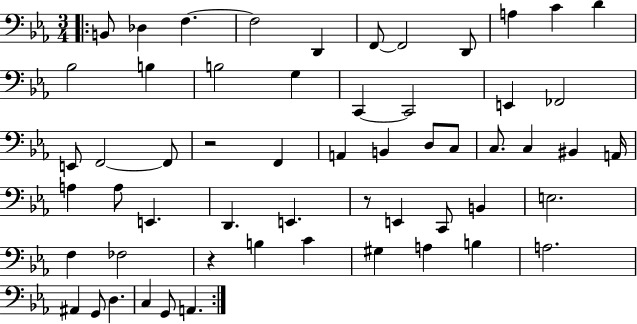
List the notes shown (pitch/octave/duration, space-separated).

B2/e Db3/q F3/q. F3/h D2/q F2/e F2/h D2/e A3/q C4/q D4/q Bb3/h B3/q B3/h G3/q C2/q C2/h E2/q Fb2/h E2/e F2/h F2/e R/h F2/q A2/q B2/q D3/e C3/e C3/e. C3/q B#2/q A2/s A3/q A3/e E2/q. D2/q. E2/q. R/e E2/q C2/e B2/q E3/h. F3/q Fb3/h R/q B3/q C4/q G#3/q A3/q B3/q A3/h. A#2/q G2/e D3/q. C3/q G2/e A2/q.